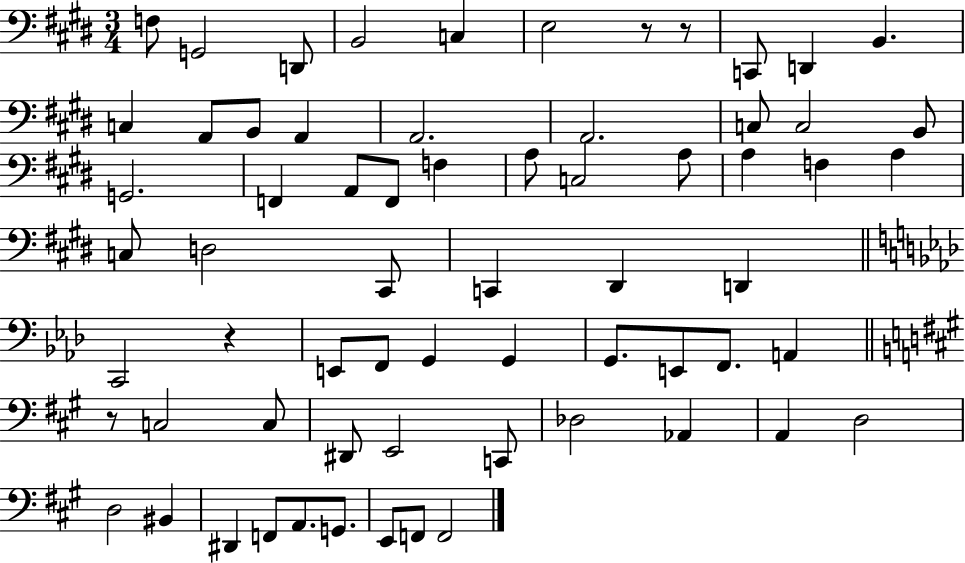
F3/e G2/h D2/e B2/h C3/q E3/h R/e R/e C2/e D2/q B2/q. C3/q A2/e B2/e A2/q A2/h. A2/h. C3/e C3/h B2/e G2/h. F2/q A2/e F2/e F3/q A3/e C3/h A3/e A3/q F3/q A3/q C3/e D3/h C#2/e C2/q D#2/q D2/q C2/h R/q E2/e F2/e G2/q G2/q G2/e. E2/e F2/e. A2/q R/e C3/h C3/e D#2/e E2/h C2/e Db3/h Ab2/q A2/q D3/h D3/h B#2/q D#2/q F2/e A2/e. G2/e. E2/e F2/e F2/h